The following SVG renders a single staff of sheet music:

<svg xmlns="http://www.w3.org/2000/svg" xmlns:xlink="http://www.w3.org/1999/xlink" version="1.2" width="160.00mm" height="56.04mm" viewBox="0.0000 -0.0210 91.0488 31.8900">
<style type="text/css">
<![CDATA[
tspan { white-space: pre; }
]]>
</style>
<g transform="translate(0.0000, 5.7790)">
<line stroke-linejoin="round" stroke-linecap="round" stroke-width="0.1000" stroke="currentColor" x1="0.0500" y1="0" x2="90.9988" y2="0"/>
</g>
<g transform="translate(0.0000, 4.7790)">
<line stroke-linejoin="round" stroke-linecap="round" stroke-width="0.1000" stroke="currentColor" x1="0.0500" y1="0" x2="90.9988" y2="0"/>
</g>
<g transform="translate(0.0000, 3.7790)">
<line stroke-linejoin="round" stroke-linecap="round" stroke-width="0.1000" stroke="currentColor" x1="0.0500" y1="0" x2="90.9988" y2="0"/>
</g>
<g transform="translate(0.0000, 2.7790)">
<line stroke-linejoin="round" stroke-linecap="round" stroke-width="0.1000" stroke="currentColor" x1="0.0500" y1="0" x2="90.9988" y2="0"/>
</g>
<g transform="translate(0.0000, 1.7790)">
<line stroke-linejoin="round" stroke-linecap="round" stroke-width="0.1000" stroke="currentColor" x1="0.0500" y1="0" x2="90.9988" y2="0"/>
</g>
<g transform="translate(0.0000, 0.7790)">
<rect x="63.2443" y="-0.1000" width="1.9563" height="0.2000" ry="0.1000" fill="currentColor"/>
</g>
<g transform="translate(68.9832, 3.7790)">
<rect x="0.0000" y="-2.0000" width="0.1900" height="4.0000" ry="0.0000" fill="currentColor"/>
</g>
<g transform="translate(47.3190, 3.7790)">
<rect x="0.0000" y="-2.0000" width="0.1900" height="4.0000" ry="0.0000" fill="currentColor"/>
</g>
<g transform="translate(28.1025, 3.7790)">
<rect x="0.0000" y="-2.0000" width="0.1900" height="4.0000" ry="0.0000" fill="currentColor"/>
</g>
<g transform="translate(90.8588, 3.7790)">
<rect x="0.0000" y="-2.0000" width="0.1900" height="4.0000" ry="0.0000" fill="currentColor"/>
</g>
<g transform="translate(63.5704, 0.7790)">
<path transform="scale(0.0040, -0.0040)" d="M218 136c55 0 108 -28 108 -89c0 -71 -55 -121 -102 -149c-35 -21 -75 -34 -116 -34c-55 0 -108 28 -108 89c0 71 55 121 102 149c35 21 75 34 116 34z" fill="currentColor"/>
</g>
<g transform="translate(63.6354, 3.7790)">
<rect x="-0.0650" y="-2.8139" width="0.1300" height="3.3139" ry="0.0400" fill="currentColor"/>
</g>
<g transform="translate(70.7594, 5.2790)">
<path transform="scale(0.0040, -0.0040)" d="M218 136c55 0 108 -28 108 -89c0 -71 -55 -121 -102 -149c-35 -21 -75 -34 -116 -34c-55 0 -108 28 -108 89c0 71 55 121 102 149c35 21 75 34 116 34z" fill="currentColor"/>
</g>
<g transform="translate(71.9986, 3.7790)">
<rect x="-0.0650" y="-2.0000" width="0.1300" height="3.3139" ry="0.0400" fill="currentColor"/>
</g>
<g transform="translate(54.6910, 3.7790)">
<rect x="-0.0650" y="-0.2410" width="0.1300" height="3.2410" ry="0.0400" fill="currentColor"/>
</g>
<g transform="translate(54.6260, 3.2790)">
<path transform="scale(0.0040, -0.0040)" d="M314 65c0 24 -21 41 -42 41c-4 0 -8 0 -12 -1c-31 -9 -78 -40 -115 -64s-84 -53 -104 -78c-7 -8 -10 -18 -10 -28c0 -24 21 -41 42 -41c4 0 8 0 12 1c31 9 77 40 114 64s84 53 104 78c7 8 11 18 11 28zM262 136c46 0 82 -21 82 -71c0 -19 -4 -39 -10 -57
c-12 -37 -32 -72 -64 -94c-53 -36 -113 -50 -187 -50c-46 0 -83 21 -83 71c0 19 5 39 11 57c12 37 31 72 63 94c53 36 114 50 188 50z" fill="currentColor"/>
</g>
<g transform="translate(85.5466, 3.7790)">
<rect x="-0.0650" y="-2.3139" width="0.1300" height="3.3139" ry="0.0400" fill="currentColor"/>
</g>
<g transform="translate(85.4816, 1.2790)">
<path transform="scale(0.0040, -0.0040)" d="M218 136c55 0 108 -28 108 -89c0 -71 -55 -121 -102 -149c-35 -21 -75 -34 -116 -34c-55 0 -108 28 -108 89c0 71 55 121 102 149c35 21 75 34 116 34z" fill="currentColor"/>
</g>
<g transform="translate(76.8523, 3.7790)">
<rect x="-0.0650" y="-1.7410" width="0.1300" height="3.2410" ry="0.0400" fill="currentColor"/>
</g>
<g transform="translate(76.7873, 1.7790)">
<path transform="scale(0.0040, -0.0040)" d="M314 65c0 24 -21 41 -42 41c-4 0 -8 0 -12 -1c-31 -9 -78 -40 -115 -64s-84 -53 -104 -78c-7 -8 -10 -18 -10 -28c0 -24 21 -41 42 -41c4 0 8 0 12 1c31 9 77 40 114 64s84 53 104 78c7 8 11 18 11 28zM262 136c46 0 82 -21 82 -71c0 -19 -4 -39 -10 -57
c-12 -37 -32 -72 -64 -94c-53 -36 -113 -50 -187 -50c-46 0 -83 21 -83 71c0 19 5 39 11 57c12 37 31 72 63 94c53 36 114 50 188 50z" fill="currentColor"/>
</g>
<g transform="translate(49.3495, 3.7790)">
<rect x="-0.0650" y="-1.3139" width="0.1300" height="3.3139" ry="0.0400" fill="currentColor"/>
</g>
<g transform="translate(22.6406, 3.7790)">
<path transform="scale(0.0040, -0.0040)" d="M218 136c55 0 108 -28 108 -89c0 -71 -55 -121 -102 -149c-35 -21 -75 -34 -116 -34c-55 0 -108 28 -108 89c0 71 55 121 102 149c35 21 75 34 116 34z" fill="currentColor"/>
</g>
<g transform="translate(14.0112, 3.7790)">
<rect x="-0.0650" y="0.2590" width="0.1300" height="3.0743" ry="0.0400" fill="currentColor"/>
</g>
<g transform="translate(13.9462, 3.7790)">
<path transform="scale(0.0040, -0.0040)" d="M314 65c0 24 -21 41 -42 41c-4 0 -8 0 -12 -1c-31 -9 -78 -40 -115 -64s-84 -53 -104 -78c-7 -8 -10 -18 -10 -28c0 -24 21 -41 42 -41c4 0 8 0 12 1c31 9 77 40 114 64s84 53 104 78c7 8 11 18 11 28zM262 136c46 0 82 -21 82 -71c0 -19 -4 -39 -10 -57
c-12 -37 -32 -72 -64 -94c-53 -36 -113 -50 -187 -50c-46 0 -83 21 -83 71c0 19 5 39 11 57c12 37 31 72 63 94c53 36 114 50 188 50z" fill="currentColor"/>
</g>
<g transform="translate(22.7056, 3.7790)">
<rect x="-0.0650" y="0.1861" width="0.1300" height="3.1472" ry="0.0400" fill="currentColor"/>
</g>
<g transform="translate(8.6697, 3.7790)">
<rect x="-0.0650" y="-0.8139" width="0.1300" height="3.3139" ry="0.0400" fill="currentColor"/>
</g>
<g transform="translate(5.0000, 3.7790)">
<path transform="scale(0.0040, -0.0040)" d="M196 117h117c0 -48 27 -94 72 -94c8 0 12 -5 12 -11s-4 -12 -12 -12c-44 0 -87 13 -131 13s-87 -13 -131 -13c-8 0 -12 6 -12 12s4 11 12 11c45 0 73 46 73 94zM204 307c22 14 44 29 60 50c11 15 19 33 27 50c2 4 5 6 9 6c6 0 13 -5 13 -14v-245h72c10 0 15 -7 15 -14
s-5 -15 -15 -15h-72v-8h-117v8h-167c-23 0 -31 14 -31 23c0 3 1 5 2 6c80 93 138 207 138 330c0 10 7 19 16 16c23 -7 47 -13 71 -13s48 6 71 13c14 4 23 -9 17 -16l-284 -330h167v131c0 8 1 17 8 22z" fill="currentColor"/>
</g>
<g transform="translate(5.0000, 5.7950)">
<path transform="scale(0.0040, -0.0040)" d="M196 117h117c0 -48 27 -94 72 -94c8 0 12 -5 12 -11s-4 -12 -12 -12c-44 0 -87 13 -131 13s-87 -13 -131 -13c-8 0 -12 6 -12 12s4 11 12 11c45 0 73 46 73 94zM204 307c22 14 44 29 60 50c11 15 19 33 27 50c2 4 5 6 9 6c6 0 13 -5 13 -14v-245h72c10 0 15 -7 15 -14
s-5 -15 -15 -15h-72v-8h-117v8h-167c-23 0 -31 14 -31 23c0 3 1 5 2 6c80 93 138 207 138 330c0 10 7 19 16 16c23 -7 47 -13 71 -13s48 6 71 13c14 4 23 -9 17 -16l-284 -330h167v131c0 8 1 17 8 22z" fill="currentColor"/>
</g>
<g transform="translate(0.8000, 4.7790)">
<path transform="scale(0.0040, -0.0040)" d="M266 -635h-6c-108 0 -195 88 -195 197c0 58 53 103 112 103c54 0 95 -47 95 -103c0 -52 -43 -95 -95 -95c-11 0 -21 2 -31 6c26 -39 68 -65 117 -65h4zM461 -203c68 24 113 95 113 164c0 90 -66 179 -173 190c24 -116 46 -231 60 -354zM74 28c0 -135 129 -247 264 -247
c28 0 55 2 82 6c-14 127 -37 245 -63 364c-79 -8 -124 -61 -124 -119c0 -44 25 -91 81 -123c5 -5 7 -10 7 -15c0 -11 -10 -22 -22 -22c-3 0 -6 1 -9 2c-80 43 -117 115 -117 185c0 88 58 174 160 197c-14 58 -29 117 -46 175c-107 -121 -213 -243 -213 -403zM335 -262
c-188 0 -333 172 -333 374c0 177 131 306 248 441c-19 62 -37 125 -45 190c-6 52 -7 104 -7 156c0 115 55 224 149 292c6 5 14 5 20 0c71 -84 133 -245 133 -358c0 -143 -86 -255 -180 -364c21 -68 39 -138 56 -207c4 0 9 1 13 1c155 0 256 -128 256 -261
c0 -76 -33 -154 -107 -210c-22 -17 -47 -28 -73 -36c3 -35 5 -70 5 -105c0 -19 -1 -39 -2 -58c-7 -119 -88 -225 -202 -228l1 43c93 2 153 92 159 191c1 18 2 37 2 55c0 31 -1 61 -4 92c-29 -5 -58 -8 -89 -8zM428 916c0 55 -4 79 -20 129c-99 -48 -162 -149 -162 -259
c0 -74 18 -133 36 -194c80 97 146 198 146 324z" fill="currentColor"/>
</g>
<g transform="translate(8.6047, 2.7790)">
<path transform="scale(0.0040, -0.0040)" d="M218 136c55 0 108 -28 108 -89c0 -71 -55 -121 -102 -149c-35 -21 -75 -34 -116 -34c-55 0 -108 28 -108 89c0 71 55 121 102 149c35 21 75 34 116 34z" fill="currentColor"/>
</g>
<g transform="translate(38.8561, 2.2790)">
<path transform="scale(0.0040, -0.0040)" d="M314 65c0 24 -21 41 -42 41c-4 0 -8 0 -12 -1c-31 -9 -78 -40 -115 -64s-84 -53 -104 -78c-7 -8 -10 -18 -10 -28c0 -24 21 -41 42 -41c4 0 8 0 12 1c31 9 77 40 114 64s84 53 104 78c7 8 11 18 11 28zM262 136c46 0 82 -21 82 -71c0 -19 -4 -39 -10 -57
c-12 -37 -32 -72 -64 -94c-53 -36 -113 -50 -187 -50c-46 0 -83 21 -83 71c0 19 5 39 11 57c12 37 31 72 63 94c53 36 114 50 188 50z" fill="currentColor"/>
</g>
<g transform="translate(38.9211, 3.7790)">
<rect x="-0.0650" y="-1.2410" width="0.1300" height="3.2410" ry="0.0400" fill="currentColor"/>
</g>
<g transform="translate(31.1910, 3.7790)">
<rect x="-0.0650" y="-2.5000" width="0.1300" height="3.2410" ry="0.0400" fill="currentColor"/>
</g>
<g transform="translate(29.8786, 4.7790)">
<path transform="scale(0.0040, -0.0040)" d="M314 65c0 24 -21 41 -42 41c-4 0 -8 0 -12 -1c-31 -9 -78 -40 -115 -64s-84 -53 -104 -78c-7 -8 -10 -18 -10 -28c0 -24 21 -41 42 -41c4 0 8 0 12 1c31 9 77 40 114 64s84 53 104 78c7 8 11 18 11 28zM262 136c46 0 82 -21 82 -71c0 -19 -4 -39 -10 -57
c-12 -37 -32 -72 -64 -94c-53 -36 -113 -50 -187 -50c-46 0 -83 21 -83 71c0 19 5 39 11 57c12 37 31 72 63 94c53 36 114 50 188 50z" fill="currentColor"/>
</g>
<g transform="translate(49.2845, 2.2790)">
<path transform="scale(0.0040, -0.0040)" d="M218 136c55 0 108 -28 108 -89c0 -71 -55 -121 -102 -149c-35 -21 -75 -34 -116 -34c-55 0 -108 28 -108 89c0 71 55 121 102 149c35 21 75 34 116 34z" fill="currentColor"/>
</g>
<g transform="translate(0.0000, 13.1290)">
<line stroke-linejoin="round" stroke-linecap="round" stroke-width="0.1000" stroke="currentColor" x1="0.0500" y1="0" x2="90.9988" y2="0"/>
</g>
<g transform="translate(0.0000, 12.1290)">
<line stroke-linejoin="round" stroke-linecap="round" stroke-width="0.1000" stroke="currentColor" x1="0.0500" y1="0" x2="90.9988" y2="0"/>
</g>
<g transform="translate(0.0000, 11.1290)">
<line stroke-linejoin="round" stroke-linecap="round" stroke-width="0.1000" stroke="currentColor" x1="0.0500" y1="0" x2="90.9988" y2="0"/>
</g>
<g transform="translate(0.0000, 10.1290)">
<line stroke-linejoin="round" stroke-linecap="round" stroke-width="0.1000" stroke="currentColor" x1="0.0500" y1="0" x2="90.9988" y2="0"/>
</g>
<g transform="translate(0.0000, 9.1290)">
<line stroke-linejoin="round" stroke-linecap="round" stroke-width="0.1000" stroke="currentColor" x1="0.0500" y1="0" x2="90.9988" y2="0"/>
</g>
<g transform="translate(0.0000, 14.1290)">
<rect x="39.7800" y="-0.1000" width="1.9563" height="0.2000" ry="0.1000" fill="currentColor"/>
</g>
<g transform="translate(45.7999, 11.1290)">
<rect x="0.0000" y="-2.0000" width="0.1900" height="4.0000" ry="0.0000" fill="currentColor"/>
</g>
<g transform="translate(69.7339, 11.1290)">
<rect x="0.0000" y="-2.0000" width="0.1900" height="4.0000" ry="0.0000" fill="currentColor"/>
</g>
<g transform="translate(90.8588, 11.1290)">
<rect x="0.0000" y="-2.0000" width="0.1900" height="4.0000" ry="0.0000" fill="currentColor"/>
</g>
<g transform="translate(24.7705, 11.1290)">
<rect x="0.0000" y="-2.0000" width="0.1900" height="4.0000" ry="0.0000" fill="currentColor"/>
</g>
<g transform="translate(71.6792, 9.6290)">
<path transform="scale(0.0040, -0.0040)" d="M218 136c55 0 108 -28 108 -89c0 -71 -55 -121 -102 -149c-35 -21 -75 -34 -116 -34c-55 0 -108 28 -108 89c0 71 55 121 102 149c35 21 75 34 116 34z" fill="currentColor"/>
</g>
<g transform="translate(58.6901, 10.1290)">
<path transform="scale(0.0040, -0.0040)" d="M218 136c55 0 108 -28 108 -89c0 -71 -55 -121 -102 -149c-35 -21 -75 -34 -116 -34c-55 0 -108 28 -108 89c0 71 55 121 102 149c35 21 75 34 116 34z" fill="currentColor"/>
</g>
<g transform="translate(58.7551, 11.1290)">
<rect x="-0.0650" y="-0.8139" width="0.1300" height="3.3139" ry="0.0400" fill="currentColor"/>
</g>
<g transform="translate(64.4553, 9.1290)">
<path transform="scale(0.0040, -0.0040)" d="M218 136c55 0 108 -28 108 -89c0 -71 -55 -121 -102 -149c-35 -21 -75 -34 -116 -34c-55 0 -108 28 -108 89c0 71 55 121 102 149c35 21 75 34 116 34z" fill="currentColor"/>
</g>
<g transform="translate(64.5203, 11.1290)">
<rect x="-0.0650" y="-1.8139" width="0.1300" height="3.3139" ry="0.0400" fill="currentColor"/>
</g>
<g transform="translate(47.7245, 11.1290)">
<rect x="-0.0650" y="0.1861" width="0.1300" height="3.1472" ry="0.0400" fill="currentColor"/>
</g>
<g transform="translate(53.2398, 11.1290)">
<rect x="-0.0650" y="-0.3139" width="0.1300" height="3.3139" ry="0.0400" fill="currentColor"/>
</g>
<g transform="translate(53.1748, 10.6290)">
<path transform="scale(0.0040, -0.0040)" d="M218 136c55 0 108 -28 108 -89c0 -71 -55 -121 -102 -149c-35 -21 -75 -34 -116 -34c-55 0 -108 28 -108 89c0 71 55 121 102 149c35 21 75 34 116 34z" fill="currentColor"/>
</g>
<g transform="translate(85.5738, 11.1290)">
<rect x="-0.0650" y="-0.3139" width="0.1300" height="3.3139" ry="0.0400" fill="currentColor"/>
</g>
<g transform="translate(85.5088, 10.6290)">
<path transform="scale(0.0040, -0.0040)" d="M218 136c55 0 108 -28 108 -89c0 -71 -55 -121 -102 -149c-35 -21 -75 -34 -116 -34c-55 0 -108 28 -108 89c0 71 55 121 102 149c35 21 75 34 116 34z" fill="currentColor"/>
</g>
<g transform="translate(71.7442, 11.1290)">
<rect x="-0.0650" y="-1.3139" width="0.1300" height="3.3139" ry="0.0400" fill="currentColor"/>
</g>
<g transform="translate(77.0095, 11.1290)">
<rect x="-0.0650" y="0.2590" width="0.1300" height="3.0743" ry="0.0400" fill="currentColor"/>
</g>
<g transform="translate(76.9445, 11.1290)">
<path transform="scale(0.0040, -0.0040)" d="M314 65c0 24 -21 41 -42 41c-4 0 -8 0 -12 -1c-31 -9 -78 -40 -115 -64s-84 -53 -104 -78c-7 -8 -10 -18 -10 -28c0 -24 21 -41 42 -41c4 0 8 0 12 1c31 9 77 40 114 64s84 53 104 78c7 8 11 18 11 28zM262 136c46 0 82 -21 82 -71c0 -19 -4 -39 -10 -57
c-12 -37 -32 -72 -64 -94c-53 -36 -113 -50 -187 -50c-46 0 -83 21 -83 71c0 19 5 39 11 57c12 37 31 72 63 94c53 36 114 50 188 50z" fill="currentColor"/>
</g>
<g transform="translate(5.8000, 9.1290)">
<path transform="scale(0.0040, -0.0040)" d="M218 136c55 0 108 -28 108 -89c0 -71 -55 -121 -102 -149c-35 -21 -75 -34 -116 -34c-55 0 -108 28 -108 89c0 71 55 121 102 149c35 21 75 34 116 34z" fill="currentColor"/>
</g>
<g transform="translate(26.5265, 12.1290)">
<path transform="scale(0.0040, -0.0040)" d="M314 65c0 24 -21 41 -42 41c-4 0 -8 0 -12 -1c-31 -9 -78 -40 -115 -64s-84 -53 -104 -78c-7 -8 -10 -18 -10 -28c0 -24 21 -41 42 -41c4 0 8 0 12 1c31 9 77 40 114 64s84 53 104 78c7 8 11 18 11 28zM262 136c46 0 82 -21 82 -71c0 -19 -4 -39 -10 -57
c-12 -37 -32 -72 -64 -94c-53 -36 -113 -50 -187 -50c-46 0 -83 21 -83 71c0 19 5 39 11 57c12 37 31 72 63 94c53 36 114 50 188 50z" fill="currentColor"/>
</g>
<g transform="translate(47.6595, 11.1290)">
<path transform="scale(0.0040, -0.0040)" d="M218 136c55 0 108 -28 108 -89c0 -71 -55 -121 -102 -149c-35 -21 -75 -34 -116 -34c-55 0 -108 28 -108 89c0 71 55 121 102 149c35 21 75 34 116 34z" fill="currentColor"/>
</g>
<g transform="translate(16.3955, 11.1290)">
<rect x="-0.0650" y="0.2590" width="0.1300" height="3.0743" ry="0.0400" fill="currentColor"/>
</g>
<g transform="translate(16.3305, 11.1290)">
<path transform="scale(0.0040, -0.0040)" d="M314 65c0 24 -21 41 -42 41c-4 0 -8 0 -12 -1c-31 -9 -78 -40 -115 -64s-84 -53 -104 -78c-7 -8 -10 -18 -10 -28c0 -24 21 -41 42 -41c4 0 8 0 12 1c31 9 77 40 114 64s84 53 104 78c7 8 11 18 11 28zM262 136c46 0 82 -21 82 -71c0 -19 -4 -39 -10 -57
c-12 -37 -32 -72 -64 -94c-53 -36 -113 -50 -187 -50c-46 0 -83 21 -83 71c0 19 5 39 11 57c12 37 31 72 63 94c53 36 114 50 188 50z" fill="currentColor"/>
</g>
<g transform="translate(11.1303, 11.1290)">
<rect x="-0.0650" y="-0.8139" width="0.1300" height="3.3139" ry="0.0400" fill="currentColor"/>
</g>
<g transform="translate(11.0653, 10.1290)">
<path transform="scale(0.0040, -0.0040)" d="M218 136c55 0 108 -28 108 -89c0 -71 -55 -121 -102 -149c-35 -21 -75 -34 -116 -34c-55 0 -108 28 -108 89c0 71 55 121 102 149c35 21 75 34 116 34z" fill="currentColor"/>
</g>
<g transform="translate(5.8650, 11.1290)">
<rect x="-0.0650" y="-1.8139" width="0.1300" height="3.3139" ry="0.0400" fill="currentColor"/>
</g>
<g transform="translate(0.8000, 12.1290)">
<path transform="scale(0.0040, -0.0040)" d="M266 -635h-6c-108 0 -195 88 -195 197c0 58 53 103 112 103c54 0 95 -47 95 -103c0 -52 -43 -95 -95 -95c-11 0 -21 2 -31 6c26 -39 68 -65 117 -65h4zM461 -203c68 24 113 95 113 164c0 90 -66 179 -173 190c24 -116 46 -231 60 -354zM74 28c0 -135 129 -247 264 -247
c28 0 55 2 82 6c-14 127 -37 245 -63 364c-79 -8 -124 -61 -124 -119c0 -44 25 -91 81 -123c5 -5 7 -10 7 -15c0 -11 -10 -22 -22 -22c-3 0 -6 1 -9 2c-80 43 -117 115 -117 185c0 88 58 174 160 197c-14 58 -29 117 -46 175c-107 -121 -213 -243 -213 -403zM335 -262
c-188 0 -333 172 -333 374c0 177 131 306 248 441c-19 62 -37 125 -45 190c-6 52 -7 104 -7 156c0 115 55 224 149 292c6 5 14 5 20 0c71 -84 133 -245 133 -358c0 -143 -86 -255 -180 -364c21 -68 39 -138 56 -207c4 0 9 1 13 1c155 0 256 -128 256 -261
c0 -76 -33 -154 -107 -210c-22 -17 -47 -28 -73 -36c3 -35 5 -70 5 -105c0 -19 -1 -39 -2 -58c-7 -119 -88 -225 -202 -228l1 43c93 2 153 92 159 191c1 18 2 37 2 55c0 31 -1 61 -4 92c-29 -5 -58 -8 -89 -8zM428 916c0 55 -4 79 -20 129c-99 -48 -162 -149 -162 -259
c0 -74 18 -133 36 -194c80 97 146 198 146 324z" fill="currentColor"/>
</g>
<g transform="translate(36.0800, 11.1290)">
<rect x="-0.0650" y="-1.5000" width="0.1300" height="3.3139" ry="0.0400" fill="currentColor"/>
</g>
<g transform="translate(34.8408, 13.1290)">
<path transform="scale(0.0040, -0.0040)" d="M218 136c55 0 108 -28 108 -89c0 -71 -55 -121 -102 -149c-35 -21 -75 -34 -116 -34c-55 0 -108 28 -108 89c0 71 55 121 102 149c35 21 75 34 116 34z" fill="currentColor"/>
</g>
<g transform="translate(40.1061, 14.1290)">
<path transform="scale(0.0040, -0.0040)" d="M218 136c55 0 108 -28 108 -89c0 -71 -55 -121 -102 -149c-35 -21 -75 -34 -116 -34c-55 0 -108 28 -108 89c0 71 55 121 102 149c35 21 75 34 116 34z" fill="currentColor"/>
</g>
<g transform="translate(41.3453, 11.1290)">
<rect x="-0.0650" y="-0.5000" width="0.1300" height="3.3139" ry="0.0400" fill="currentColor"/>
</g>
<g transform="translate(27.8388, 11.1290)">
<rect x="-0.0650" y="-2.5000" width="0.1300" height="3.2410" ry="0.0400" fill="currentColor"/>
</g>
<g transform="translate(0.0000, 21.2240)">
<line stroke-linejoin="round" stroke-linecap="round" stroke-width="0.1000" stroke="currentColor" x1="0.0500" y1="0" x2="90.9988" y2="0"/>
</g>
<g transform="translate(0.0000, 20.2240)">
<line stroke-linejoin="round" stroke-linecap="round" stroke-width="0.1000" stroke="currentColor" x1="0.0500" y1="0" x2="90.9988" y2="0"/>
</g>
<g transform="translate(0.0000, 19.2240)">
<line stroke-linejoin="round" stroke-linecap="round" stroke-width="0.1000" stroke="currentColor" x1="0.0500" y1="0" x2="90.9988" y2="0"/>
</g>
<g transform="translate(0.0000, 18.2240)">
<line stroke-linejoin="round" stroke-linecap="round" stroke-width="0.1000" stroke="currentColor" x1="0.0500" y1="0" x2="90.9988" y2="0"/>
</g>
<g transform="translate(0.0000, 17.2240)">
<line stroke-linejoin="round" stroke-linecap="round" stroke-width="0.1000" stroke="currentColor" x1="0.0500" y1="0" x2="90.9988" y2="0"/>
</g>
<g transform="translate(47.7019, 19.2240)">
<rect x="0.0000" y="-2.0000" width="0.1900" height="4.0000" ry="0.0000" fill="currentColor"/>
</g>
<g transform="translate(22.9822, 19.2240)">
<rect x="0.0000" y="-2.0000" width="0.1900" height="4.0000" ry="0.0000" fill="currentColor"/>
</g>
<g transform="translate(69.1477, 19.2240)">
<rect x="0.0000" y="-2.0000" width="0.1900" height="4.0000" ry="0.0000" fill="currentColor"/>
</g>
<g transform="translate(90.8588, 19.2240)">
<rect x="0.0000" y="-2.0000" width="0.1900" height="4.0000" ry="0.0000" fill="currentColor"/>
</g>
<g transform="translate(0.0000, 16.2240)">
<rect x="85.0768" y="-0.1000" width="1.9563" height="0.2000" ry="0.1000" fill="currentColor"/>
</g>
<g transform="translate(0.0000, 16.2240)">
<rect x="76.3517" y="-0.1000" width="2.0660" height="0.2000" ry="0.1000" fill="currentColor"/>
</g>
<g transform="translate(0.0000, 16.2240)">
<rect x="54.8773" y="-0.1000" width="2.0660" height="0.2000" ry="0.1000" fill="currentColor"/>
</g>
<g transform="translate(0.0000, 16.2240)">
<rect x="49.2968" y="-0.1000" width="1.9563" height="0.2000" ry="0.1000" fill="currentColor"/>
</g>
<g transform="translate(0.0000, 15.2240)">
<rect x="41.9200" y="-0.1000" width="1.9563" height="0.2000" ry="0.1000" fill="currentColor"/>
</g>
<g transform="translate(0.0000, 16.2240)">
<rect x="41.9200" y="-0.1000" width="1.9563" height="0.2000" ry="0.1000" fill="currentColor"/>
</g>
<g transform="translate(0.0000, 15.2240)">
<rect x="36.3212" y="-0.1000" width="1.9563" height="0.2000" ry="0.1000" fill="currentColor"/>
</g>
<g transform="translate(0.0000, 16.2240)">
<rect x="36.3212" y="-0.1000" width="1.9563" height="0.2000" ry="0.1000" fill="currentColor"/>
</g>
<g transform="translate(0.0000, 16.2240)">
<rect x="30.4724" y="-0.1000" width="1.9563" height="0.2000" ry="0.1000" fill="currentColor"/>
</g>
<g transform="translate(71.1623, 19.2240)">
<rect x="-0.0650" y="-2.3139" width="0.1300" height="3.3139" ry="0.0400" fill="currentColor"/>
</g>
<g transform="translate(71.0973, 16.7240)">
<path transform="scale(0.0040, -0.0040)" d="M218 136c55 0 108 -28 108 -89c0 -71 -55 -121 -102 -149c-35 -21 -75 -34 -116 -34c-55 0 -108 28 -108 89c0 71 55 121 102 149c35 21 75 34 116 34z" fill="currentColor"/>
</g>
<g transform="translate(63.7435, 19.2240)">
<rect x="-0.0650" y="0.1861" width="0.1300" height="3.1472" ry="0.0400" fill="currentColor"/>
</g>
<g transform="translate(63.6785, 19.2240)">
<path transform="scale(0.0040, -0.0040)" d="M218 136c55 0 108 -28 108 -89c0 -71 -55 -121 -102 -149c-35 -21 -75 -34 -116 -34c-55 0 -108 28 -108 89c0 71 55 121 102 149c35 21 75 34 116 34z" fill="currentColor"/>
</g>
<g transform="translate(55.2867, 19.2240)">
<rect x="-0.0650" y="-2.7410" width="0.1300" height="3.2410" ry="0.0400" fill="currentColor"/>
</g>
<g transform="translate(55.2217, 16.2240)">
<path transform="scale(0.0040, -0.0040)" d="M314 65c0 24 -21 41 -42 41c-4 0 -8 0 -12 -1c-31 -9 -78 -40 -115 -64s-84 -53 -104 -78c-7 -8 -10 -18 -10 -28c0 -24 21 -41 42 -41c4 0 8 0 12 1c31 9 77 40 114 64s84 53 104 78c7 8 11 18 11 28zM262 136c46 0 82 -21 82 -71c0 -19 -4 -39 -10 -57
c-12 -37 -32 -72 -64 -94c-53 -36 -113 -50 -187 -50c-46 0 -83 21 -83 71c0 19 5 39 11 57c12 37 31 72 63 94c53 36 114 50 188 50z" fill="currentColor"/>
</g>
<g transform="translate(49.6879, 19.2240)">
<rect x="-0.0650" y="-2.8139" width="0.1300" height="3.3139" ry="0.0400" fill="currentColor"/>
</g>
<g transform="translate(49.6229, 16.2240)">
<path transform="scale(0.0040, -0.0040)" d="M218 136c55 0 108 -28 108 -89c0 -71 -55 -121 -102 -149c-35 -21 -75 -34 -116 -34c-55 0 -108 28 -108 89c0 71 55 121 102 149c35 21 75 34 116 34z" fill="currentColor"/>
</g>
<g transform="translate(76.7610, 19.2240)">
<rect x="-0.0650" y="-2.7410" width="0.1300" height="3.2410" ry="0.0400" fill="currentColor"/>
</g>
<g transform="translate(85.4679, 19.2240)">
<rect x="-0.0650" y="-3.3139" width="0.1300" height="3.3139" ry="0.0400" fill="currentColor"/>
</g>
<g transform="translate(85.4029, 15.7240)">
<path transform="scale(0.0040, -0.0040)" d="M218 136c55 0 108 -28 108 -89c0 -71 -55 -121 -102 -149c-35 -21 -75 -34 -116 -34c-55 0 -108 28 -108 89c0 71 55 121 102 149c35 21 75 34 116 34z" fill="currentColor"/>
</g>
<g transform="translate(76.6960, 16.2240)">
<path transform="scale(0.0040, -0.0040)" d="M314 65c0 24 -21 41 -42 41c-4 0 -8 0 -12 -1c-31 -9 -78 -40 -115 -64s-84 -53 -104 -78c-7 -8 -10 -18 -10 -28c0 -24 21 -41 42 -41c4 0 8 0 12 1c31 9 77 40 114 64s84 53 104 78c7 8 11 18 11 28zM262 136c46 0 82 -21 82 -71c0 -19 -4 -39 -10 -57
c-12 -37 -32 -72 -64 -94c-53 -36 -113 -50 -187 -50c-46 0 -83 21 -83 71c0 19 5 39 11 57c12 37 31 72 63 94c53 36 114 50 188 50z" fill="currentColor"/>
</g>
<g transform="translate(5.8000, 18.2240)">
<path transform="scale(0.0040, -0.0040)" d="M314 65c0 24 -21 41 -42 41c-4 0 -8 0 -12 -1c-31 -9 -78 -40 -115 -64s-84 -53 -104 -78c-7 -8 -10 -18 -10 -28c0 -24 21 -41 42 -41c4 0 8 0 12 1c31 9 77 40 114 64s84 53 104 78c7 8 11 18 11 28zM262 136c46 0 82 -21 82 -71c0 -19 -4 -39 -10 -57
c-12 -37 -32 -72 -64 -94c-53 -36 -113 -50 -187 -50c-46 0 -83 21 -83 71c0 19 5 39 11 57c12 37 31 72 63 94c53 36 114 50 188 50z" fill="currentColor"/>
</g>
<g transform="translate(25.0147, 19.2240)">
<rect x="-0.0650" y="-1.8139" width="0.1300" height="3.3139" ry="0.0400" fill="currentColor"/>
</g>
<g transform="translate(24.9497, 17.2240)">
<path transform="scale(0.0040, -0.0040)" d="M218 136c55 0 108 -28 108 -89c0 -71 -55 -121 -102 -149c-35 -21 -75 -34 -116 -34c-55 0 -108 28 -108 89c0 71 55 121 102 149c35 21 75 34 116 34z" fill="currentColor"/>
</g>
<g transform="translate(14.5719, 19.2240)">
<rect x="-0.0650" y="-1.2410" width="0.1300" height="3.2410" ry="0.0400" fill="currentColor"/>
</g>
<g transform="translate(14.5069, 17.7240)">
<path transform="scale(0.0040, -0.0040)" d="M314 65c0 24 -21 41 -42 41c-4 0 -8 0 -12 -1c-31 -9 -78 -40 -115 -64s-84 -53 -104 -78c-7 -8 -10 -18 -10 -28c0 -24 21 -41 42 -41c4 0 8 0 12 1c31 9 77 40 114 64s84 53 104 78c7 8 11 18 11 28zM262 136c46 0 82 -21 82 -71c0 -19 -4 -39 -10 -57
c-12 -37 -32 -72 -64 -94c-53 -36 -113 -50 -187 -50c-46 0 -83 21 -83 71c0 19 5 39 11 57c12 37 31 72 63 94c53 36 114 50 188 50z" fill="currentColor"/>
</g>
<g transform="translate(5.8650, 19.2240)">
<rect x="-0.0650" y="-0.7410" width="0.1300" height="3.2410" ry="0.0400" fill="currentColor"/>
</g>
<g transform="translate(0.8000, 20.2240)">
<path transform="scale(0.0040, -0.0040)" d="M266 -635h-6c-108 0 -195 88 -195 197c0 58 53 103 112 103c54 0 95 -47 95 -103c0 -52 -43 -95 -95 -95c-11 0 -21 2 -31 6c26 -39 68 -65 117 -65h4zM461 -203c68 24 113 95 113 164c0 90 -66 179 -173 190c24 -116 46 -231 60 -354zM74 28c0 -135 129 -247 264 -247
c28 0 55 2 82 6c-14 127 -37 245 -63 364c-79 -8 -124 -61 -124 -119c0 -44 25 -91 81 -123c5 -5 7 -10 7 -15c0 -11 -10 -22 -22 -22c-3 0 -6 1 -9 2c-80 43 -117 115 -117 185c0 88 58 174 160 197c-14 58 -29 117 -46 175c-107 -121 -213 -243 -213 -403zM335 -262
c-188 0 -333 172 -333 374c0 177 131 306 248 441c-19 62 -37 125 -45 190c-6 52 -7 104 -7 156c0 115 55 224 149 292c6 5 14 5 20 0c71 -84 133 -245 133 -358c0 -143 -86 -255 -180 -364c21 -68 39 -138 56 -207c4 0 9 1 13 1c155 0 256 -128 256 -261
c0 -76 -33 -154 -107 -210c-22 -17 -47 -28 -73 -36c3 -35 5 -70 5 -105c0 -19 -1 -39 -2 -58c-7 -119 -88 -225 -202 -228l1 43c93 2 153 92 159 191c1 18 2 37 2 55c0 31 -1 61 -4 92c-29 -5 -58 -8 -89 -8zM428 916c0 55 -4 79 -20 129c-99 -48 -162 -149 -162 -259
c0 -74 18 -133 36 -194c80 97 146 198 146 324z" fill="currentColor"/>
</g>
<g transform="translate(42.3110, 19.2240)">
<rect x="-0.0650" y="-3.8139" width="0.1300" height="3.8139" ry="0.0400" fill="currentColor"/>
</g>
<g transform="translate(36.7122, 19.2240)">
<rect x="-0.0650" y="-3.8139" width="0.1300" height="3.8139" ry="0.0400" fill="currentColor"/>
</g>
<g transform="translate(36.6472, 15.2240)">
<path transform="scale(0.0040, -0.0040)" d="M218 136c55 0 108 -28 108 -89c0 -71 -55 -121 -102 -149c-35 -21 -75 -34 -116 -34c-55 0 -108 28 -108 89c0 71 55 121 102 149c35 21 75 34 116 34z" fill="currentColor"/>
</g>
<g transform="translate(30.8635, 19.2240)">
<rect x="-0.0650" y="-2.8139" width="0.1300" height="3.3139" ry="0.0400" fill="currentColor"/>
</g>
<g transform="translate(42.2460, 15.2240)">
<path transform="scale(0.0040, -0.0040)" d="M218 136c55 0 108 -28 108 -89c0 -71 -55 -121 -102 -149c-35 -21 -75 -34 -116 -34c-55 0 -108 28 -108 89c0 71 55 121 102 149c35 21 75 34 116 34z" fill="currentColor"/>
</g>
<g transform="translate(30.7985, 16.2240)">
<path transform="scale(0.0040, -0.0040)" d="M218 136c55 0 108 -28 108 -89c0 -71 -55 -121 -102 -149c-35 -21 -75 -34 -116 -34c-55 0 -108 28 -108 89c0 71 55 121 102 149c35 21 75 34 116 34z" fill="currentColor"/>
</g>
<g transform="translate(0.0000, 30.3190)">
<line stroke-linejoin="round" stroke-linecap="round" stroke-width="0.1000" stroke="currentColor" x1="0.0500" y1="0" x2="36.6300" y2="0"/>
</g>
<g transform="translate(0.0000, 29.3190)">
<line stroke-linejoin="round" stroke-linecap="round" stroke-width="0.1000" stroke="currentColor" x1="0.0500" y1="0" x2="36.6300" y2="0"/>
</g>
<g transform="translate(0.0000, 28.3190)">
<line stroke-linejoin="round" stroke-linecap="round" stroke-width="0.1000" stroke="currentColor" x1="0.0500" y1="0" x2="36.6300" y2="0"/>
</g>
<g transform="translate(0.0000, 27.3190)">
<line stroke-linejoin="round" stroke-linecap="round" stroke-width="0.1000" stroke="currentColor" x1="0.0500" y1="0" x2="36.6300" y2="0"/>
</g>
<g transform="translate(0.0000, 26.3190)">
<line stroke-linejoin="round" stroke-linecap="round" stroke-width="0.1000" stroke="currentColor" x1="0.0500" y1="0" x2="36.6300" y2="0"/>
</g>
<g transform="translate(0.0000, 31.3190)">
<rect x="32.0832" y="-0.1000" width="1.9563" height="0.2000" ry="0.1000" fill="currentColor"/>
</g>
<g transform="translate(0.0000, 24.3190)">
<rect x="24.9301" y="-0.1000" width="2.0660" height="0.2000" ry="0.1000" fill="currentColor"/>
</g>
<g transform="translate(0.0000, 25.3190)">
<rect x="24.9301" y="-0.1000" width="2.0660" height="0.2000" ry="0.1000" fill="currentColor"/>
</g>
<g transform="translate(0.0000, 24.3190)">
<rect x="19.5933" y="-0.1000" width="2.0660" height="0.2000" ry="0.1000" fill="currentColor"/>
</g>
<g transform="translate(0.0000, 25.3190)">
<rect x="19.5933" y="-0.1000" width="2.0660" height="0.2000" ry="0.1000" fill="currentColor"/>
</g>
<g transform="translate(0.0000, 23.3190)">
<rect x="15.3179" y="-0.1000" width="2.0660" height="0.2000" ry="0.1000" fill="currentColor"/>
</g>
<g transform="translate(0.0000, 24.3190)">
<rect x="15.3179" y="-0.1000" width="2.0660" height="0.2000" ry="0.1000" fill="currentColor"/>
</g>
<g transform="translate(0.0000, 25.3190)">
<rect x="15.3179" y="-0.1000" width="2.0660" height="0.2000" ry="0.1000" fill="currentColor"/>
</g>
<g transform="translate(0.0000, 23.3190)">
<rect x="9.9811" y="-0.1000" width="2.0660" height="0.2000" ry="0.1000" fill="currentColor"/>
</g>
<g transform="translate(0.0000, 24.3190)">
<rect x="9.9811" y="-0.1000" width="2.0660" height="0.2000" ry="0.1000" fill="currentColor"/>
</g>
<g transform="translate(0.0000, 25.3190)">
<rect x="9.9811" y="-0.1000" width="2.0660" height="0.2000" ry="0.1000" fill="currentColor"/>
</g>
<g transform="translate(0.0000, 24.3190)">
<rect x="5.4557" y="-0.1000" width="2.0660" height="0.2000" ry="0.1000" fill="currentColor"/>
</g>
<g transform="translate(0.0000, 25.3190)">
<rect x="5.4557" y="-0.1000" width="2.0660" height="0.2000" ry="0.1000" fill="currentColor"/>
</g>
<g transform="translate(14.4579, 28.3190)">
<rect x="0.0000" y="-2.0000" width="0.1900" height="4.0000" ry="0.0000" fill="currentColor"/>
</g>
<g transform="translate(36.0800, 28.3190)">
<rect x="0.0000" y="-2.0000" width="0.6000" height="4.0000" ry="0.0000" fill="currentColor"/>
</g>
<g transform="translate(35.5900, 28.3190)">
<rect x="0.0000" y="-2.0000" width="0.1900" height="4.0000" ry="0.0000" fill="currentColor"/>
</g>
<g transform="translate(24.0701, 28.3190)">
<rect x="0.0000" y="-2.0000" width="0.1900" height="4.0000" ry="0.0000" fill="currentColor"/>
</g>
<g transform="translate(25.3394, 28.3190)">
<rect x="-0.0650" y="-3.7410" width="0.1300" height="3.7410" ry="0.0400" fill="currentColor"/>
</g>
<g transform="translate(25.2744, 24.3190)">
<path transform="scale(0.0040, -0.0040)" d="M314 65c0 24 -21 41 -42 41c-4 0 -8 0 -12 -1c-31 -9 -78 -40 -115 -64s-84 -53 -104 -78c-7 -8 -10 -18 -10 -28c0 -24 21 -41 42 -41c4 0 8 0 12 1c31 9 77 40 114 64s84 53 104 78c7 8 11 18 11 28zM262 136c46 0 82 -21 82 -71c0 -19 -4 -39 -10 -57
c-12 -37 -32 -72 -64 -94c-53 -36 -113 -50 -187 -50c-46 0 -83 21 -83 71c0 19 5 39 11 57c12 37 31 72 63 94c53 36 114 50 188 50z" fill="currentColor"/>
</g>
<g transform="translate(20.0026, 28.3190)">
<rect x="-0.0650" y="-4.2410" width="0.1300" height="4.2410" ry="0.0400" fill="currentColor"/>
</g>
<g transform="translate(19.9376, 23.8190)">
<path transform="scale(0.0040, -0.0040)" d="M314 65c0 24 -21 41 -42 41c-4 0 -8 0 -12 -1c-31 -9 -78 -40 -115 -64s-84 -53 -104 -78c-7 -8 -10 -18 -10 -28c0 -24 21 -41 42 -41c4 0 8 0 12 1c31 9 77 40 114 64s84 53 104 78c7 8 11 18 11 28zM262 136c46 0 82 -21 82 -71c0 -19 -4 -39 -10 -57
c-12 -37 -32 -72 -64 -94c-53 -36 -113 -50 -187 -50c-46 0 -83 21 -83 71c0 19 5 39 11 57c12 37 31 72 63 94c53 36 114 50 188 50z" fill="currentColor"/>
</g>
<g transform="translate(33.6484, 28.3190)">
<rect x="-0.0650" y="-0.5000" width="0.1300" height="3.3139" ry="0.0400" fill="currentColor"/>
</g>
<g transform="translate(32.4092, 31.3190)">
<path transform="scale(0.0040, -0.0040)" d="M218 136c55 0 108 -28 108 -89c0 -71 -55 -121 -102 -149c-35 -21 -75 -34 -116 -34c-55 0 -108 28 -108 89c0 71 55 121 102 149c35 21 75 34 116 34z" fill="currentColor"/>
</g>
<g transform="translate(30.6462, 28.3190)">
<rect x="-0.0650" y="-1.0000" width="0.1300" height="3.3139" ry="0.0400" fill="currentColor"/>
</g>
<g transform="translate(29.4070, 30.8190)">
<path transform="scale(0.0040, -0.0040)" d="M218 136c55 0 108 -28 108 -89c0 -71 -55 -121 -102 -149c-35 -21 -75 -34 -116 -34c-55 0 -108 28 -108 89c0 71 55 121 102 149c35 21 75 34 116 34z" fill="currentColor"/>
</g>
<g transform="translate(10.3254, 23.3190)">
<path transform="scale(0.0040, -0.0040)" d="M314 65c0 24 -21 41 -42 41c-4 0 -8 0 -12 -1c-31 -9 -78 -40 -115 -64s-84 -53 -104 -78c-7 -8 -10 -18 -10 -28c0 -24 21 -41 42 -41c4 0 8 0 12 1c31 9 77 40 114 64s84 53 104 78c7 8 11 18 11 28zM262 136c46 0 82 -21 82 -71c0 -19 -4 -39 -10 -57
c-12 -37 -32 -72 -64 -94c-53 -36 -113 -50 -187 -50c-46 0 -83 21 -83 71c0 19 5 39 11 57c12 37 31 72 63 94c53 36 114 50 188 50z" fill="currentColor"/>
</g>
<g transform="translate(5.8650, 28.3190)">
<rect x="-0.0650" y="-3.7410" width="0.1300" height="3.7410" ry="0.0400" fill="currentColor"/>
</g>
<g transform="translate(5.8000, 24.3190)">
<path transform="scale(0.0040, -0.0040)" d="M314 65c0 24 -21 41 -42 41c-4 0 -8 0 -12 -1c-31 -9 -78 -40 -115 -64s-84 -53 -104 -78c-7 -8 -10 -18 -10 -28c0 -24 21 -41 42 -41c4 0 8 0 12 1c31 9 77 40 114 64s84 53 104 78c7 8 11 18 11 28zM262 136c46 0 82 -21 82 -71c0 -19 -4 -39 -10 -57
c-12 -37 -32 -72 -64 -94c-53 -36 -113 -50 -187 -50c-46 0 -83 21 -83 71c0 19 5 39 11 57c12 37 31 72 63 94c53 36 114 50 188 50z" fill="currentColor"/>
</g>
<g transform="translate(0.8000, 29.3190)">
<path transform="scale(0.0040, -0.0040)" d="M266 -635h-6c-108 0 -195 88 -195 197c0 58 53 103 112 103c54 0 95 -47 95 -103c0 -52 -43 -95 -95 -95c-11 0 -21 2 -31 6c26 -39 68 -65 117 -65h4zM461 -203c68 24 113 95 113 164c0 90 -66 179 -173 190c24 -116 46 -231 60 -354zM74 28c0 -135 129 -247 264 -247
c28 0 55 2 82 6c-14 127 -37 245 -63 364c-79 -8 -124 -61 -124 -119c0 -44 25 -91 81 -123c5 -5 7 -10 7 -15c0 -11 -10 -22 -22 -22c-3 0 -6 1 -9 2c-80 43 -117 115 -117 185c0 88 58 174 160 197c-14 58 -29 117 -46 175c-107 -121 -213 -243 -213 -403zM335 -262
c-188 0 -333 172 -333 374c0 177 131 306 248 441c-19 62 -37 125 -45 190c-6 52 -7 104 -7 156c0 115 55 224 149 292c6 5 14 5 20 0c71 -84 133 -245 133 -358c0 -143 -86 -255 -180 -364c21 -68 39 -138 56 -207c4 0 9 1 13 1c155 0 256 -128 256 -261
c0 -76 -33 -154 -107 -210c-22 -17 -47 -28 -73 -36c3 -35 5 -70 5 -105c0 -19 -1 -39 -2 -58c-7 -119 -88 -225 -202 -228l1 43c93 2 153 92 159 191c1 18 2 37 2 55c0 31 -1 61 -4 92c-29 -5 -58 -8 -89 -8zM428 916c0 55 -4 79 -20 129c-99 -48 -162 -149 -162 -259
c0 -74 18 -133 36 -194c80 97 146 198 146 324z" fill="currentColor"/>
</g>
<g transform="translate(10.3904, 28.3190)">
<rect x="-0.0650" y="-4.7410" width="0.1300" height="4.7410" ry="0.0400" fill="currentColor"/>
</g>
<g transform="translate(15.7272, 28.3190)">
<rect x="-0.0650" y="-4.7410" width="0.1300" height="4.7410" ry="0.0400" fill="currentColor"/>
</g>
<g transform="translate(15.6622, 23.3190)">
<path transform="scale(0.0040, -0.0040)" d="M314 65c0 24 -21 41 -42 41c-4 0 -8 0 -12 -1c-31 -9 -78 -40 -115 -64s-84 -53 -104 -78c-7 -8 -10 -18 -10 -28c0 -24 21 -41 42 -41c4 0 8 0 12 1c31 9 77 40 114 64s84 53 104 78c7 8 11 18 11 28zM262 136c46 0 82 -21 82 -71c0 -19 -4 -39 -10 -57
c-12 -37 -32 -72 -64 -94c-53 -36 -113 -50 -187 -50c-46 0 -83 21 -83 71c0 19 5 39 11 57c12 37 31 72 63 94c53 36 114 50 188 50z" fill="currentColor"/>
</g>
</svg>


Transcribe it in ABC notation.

X:1
T:
M:4/4
L:1/8
K:C
d2 B4 B2 | G4 e4 | e2 c4 a2 | F2 f4 g2 |
f2 d2 B4 | G4 E2 C2 | B2 c2 d2 f2 | e2 B4 c2 |
d4 e4 | f2 a2 c'2 c'2 | a2 a4 B2 | g2 a4 b2 |
c'4 e'4 | e'4 d'4 | c'4 D2 C2 |]